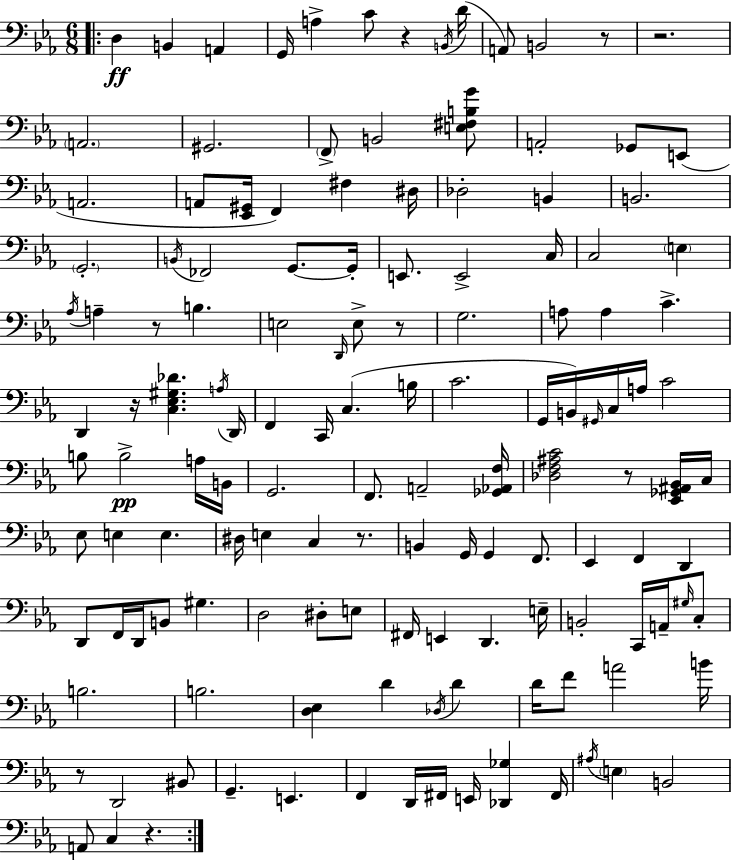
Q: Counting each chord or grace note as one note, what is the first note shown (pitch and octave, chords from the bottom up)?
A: D3